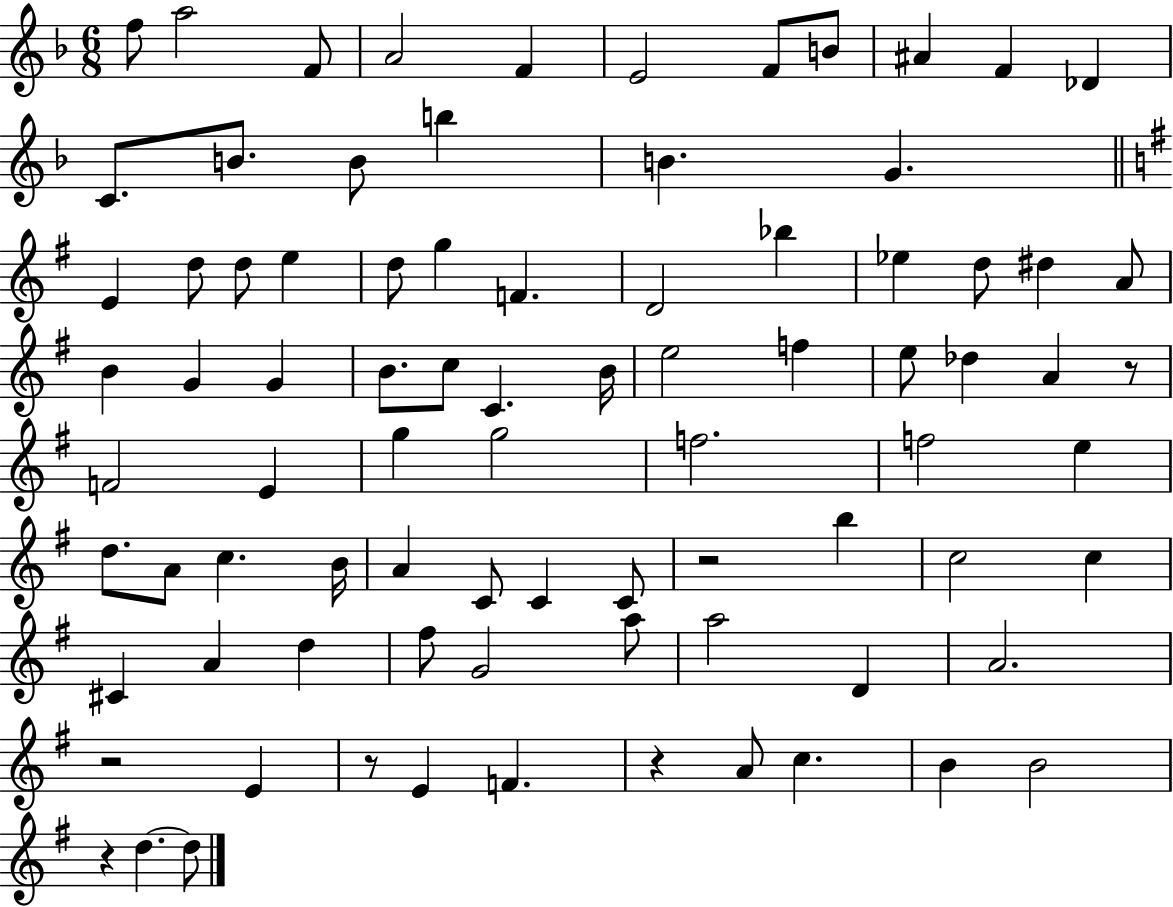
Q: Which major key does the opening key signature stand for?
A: F major